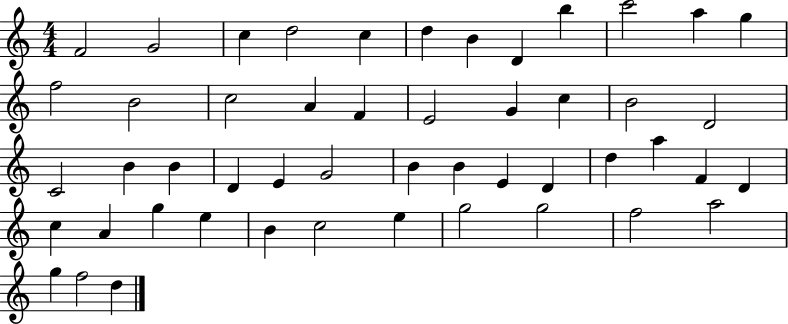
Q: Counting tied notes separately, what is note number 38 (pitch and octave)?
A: A4